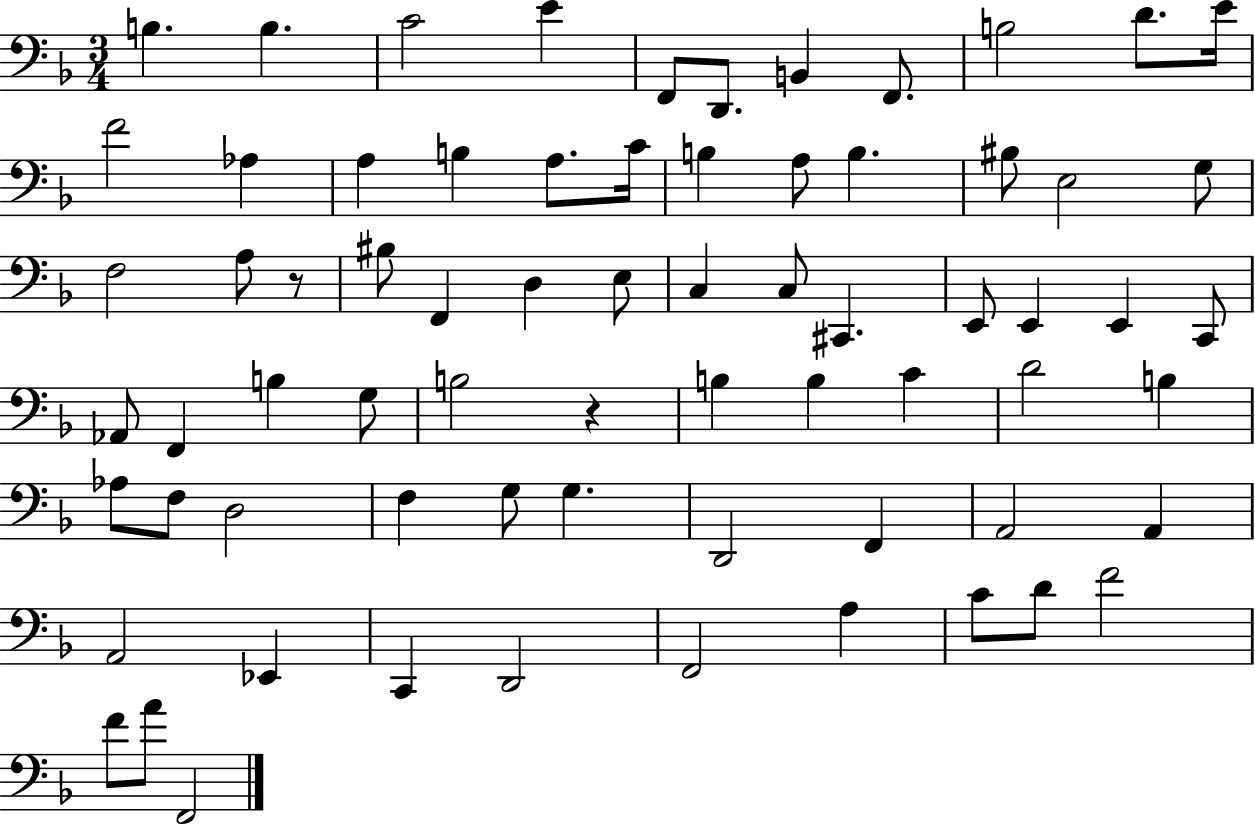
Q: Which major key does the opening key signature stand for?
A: F major